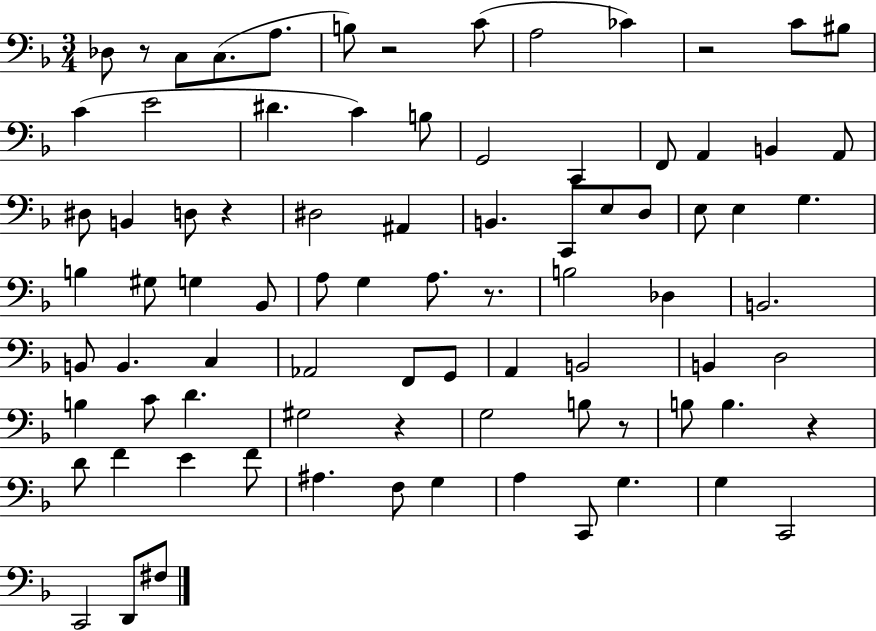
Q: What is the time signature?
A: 3/4